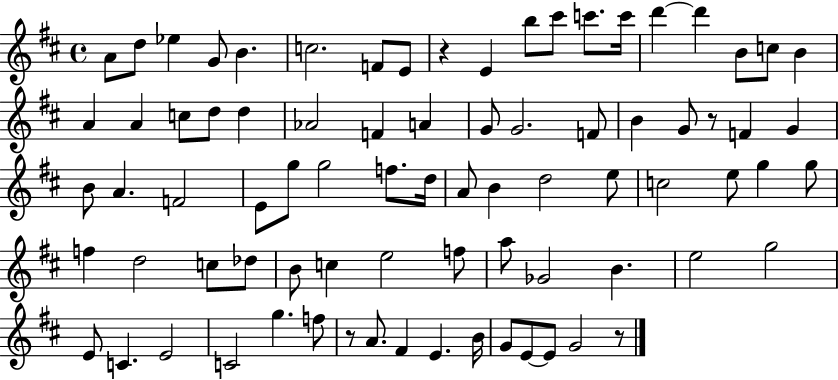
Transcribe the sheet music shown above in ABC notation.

X:1
T:
M:C
L:1/8
K:D
A d _e2 G B3 | =c6 =F E | z2 E2 b c' =c'3/2 =c'/2 | d'2- d'2 B =c B2 |
A2 A2 =c d d2 | _A4 =F2 =A2 | G G6 =F | B2 G z =F2 G2 |
B A3 =F4 | E g g4 =f3/2 d/2 | A B2 d4 e | =c4 e g2 g |
=f2 d4 =c _d | B =c2 e4 =f | a _G4 B3 | e4 g4 |
E =C3 E4 | =C4 g3 =f | z A3/2 F2 E3 B/2 | G E- E G4 z |]